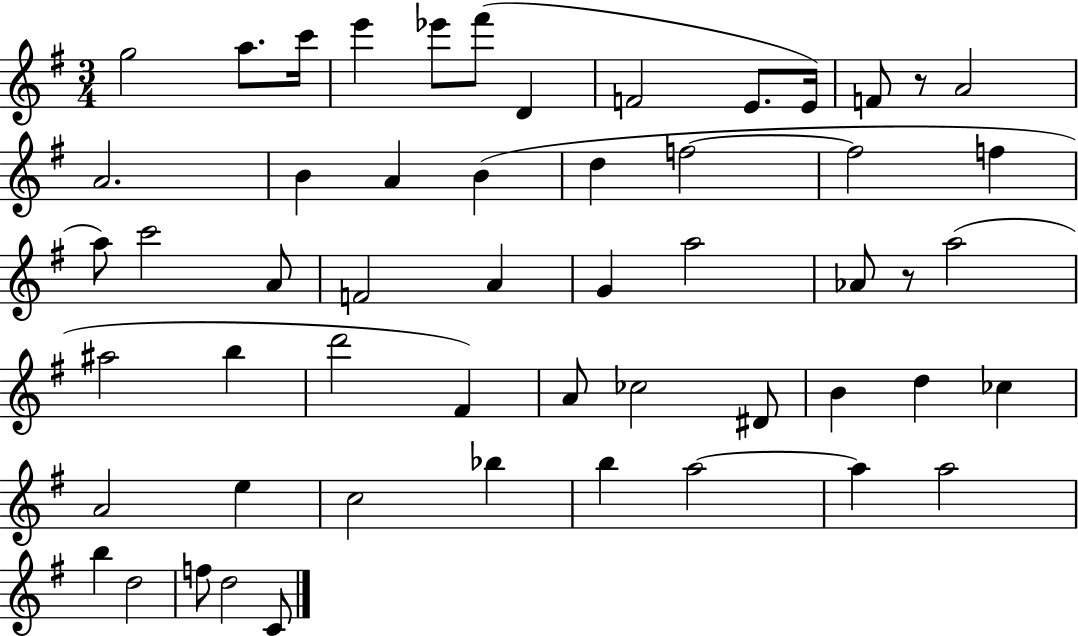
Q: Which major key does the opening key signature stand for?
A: G major